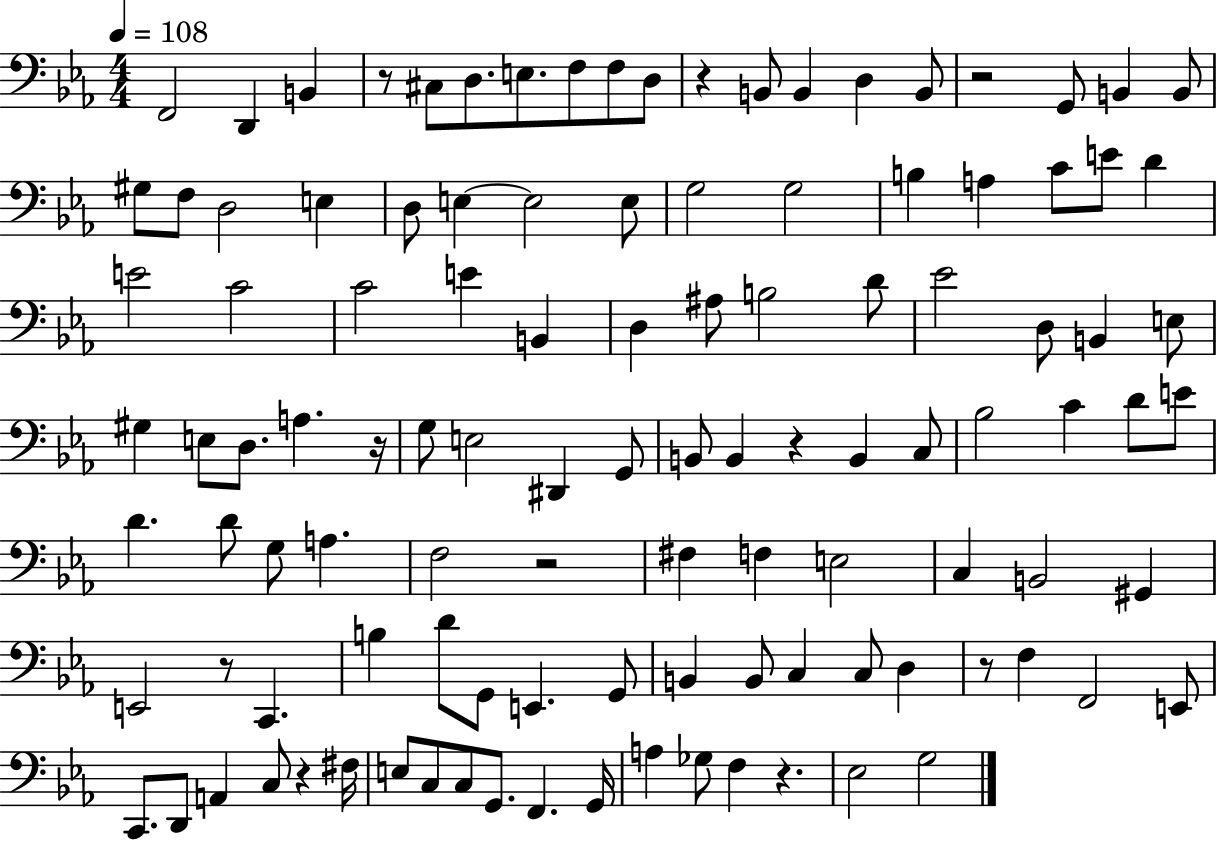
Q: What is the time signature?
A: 4/4